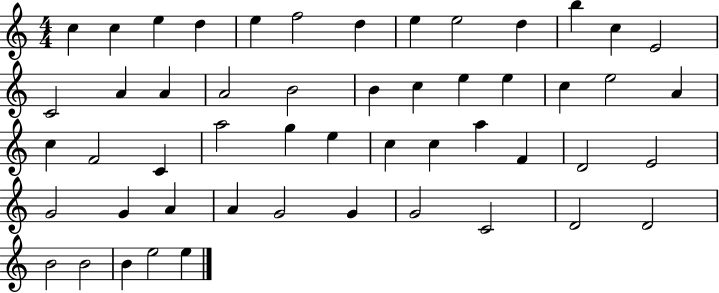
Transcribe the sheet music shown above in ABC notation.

X:1
T:
M:4/4
L:1/8
K:C
c2 c2 e2 d2 | e2 f4 d2 | e2 e4 d2 | b2 c2 E4 |
C4 A2 A2 | A4 B4 | B2 c2 e2 e2 | c2 e4 A2 |
c2 F4 C2 | a4 g2 e2 | c2 c2 a2 F2 | D4 E4 |
G4 G2 A2 | A2 G4 G2 | G4 C4 | D4 D4 |
B4 B4 | B2 e4 e2 |]